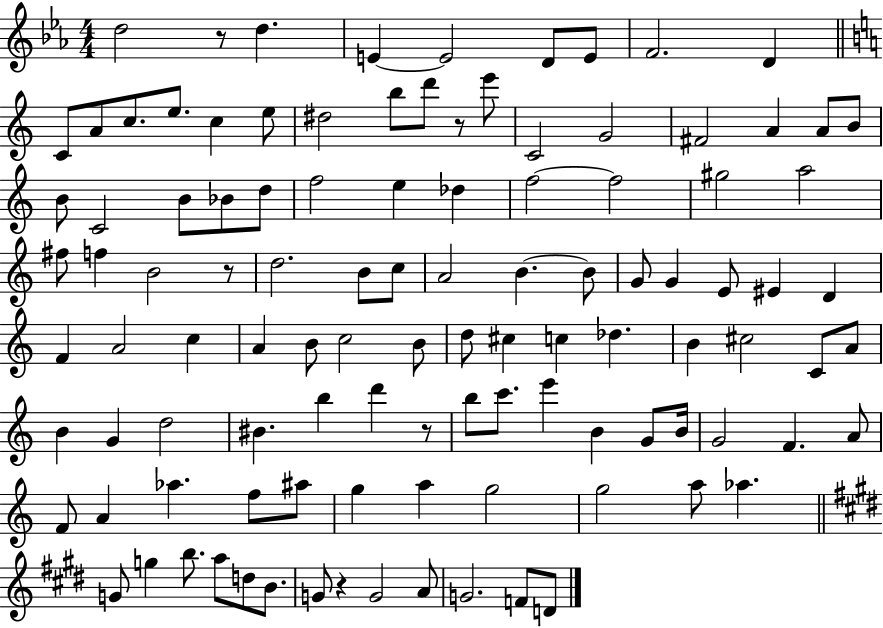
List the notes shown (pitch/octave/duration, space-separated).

D5/h R/e D5/q. E4/q E4/h D4/e E4/e F4/h. D4/q C4/e A4/e C5/e. E5/e. C5/q E5/e D#5/h B5/e D6/e R/e E6/e C4/h G4/h F#4/h A4/q A4/e B4/e B4/e C4/h B4/e Bb4/e D5/e F5/h E5/q Db5/q F5/h F5/h G#5/h A5/h F#5/e F5/q B4/h R/e D5/h. B4/e C5/e A4/h B4/q. B4/e G4/e G4/q E4/e E#4/q D4/q F4/q A4/h C5/q A4/q B4/e C5/h B4/e D5/e C#5/q C5/q Db5/q. B4/q C#5/h C4/e A4/e B4/q G4/q D5/h B#4/q. B5/q D6/q R/e B5/e C6/e. E6/q B4/q G4/e B4/s G4/h F4/q. A4/e F4/e A4/q Ab5/q. F5/e A#5/e G5/q A5/q G5/h G5/h A5/e Ab5/q. G4/e G5/q B5/e. A5/e D5/e B4/e. G4/e R/q G4/h A4/e G4/h. F4/e D4/e